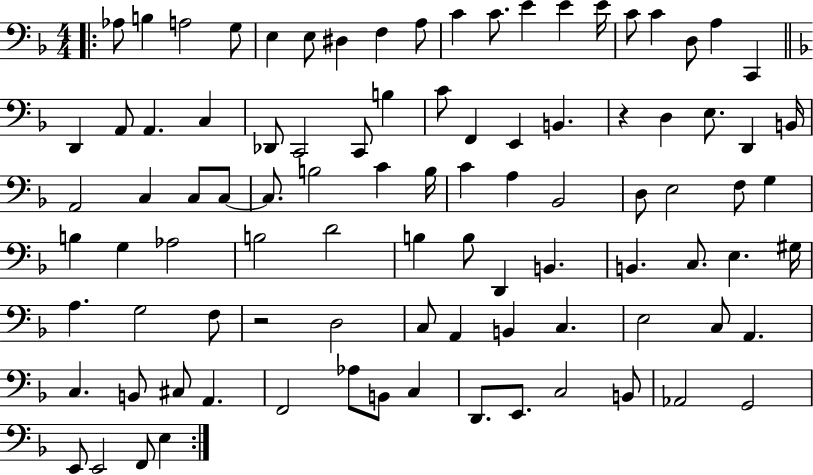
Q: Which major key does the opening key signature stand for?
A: F major